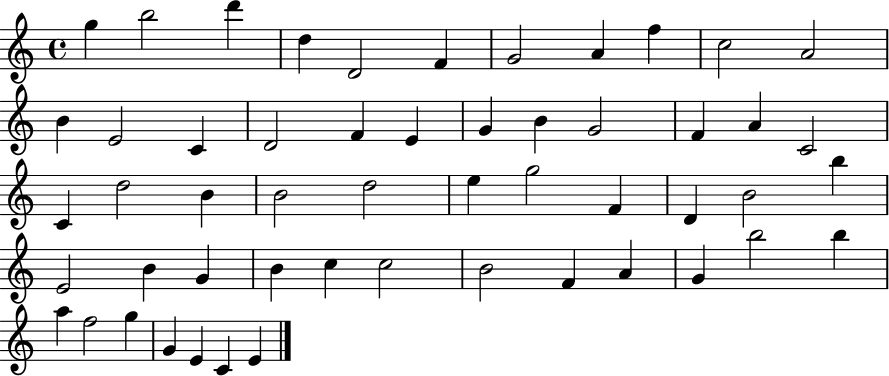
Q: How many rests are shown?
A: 0